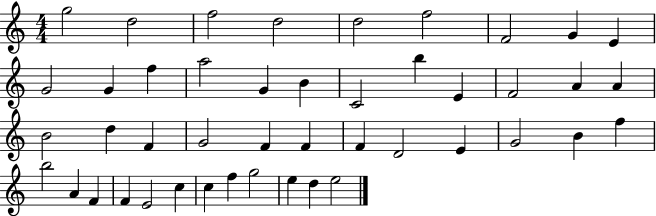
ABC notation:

X:1
T:
M:4/4
L:1/8
K:C
g4 d4 | f4 d4 | d4 f4 | F4 G2 E2 |
G4 G2 f2 | a4 G2 B2 | C4 b2 E2 | F4 A2 A2 |
B4 d2 F2 | G4 F2 F2 | F2 D4 E2 | G4 B2 f2 |
b4 A2 F2 | F2 E4 c2 | c2 f2 g4 | e2 d2 e4 |]